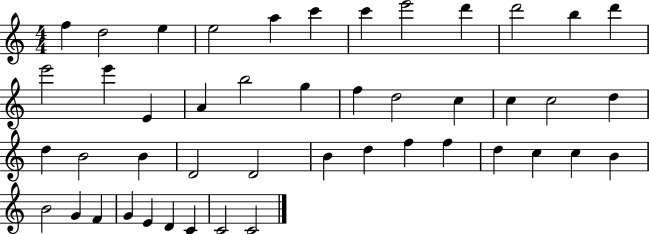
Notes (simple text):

F5/q D5/h E5/q E5/h A5/q C6/q C6/q E6/h D6/q D6/h B5/q D6/q E6/h E6/q E4/q A4/q B5/h G5/q F5/q D5/h C5/q C5/q C5/h D5/q D5/q B4/h B4/q D4/h D4/h B4/q D5/q F5/q F5/q D5/q C5/q C5/q B4/q B4/h G4/q F4/q G4/q E4/q D4/q C4/q C4/h C4/h